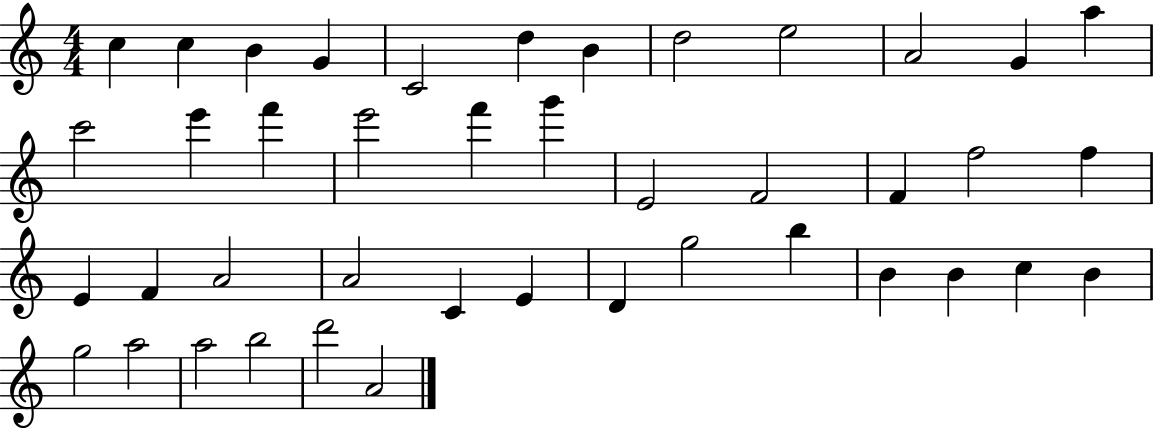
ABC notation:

X:1
T:
M:4/4
L:1/8
K:C
c2 c2 B2 G2 | C4 d2 B2 | d4 e4 | A4 G2 a2 |
c'4 e'2 f'2 | e'4 f'2 g'2 | E4 F4 | F2 f4 f2 |
E2 F2 A4 | A4 C2 E2 | D2 g4 b2 | B2 B2 c2 B2 |
g4 a4 | a4 b4 | d'4 A4 |]